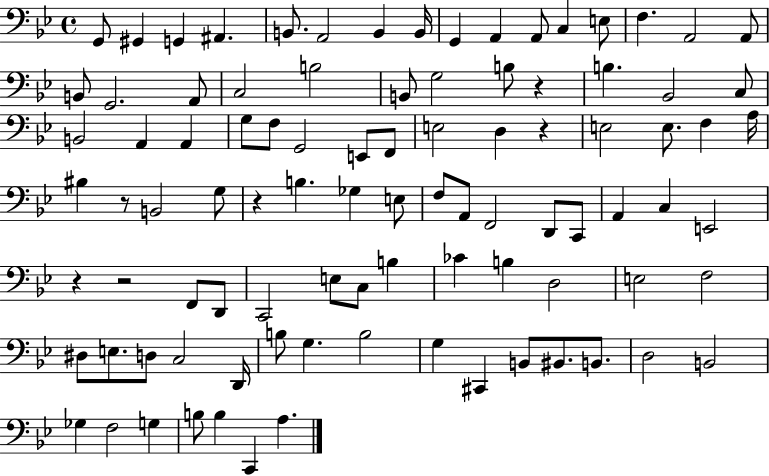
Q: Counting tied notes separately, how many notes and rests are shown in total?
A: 94